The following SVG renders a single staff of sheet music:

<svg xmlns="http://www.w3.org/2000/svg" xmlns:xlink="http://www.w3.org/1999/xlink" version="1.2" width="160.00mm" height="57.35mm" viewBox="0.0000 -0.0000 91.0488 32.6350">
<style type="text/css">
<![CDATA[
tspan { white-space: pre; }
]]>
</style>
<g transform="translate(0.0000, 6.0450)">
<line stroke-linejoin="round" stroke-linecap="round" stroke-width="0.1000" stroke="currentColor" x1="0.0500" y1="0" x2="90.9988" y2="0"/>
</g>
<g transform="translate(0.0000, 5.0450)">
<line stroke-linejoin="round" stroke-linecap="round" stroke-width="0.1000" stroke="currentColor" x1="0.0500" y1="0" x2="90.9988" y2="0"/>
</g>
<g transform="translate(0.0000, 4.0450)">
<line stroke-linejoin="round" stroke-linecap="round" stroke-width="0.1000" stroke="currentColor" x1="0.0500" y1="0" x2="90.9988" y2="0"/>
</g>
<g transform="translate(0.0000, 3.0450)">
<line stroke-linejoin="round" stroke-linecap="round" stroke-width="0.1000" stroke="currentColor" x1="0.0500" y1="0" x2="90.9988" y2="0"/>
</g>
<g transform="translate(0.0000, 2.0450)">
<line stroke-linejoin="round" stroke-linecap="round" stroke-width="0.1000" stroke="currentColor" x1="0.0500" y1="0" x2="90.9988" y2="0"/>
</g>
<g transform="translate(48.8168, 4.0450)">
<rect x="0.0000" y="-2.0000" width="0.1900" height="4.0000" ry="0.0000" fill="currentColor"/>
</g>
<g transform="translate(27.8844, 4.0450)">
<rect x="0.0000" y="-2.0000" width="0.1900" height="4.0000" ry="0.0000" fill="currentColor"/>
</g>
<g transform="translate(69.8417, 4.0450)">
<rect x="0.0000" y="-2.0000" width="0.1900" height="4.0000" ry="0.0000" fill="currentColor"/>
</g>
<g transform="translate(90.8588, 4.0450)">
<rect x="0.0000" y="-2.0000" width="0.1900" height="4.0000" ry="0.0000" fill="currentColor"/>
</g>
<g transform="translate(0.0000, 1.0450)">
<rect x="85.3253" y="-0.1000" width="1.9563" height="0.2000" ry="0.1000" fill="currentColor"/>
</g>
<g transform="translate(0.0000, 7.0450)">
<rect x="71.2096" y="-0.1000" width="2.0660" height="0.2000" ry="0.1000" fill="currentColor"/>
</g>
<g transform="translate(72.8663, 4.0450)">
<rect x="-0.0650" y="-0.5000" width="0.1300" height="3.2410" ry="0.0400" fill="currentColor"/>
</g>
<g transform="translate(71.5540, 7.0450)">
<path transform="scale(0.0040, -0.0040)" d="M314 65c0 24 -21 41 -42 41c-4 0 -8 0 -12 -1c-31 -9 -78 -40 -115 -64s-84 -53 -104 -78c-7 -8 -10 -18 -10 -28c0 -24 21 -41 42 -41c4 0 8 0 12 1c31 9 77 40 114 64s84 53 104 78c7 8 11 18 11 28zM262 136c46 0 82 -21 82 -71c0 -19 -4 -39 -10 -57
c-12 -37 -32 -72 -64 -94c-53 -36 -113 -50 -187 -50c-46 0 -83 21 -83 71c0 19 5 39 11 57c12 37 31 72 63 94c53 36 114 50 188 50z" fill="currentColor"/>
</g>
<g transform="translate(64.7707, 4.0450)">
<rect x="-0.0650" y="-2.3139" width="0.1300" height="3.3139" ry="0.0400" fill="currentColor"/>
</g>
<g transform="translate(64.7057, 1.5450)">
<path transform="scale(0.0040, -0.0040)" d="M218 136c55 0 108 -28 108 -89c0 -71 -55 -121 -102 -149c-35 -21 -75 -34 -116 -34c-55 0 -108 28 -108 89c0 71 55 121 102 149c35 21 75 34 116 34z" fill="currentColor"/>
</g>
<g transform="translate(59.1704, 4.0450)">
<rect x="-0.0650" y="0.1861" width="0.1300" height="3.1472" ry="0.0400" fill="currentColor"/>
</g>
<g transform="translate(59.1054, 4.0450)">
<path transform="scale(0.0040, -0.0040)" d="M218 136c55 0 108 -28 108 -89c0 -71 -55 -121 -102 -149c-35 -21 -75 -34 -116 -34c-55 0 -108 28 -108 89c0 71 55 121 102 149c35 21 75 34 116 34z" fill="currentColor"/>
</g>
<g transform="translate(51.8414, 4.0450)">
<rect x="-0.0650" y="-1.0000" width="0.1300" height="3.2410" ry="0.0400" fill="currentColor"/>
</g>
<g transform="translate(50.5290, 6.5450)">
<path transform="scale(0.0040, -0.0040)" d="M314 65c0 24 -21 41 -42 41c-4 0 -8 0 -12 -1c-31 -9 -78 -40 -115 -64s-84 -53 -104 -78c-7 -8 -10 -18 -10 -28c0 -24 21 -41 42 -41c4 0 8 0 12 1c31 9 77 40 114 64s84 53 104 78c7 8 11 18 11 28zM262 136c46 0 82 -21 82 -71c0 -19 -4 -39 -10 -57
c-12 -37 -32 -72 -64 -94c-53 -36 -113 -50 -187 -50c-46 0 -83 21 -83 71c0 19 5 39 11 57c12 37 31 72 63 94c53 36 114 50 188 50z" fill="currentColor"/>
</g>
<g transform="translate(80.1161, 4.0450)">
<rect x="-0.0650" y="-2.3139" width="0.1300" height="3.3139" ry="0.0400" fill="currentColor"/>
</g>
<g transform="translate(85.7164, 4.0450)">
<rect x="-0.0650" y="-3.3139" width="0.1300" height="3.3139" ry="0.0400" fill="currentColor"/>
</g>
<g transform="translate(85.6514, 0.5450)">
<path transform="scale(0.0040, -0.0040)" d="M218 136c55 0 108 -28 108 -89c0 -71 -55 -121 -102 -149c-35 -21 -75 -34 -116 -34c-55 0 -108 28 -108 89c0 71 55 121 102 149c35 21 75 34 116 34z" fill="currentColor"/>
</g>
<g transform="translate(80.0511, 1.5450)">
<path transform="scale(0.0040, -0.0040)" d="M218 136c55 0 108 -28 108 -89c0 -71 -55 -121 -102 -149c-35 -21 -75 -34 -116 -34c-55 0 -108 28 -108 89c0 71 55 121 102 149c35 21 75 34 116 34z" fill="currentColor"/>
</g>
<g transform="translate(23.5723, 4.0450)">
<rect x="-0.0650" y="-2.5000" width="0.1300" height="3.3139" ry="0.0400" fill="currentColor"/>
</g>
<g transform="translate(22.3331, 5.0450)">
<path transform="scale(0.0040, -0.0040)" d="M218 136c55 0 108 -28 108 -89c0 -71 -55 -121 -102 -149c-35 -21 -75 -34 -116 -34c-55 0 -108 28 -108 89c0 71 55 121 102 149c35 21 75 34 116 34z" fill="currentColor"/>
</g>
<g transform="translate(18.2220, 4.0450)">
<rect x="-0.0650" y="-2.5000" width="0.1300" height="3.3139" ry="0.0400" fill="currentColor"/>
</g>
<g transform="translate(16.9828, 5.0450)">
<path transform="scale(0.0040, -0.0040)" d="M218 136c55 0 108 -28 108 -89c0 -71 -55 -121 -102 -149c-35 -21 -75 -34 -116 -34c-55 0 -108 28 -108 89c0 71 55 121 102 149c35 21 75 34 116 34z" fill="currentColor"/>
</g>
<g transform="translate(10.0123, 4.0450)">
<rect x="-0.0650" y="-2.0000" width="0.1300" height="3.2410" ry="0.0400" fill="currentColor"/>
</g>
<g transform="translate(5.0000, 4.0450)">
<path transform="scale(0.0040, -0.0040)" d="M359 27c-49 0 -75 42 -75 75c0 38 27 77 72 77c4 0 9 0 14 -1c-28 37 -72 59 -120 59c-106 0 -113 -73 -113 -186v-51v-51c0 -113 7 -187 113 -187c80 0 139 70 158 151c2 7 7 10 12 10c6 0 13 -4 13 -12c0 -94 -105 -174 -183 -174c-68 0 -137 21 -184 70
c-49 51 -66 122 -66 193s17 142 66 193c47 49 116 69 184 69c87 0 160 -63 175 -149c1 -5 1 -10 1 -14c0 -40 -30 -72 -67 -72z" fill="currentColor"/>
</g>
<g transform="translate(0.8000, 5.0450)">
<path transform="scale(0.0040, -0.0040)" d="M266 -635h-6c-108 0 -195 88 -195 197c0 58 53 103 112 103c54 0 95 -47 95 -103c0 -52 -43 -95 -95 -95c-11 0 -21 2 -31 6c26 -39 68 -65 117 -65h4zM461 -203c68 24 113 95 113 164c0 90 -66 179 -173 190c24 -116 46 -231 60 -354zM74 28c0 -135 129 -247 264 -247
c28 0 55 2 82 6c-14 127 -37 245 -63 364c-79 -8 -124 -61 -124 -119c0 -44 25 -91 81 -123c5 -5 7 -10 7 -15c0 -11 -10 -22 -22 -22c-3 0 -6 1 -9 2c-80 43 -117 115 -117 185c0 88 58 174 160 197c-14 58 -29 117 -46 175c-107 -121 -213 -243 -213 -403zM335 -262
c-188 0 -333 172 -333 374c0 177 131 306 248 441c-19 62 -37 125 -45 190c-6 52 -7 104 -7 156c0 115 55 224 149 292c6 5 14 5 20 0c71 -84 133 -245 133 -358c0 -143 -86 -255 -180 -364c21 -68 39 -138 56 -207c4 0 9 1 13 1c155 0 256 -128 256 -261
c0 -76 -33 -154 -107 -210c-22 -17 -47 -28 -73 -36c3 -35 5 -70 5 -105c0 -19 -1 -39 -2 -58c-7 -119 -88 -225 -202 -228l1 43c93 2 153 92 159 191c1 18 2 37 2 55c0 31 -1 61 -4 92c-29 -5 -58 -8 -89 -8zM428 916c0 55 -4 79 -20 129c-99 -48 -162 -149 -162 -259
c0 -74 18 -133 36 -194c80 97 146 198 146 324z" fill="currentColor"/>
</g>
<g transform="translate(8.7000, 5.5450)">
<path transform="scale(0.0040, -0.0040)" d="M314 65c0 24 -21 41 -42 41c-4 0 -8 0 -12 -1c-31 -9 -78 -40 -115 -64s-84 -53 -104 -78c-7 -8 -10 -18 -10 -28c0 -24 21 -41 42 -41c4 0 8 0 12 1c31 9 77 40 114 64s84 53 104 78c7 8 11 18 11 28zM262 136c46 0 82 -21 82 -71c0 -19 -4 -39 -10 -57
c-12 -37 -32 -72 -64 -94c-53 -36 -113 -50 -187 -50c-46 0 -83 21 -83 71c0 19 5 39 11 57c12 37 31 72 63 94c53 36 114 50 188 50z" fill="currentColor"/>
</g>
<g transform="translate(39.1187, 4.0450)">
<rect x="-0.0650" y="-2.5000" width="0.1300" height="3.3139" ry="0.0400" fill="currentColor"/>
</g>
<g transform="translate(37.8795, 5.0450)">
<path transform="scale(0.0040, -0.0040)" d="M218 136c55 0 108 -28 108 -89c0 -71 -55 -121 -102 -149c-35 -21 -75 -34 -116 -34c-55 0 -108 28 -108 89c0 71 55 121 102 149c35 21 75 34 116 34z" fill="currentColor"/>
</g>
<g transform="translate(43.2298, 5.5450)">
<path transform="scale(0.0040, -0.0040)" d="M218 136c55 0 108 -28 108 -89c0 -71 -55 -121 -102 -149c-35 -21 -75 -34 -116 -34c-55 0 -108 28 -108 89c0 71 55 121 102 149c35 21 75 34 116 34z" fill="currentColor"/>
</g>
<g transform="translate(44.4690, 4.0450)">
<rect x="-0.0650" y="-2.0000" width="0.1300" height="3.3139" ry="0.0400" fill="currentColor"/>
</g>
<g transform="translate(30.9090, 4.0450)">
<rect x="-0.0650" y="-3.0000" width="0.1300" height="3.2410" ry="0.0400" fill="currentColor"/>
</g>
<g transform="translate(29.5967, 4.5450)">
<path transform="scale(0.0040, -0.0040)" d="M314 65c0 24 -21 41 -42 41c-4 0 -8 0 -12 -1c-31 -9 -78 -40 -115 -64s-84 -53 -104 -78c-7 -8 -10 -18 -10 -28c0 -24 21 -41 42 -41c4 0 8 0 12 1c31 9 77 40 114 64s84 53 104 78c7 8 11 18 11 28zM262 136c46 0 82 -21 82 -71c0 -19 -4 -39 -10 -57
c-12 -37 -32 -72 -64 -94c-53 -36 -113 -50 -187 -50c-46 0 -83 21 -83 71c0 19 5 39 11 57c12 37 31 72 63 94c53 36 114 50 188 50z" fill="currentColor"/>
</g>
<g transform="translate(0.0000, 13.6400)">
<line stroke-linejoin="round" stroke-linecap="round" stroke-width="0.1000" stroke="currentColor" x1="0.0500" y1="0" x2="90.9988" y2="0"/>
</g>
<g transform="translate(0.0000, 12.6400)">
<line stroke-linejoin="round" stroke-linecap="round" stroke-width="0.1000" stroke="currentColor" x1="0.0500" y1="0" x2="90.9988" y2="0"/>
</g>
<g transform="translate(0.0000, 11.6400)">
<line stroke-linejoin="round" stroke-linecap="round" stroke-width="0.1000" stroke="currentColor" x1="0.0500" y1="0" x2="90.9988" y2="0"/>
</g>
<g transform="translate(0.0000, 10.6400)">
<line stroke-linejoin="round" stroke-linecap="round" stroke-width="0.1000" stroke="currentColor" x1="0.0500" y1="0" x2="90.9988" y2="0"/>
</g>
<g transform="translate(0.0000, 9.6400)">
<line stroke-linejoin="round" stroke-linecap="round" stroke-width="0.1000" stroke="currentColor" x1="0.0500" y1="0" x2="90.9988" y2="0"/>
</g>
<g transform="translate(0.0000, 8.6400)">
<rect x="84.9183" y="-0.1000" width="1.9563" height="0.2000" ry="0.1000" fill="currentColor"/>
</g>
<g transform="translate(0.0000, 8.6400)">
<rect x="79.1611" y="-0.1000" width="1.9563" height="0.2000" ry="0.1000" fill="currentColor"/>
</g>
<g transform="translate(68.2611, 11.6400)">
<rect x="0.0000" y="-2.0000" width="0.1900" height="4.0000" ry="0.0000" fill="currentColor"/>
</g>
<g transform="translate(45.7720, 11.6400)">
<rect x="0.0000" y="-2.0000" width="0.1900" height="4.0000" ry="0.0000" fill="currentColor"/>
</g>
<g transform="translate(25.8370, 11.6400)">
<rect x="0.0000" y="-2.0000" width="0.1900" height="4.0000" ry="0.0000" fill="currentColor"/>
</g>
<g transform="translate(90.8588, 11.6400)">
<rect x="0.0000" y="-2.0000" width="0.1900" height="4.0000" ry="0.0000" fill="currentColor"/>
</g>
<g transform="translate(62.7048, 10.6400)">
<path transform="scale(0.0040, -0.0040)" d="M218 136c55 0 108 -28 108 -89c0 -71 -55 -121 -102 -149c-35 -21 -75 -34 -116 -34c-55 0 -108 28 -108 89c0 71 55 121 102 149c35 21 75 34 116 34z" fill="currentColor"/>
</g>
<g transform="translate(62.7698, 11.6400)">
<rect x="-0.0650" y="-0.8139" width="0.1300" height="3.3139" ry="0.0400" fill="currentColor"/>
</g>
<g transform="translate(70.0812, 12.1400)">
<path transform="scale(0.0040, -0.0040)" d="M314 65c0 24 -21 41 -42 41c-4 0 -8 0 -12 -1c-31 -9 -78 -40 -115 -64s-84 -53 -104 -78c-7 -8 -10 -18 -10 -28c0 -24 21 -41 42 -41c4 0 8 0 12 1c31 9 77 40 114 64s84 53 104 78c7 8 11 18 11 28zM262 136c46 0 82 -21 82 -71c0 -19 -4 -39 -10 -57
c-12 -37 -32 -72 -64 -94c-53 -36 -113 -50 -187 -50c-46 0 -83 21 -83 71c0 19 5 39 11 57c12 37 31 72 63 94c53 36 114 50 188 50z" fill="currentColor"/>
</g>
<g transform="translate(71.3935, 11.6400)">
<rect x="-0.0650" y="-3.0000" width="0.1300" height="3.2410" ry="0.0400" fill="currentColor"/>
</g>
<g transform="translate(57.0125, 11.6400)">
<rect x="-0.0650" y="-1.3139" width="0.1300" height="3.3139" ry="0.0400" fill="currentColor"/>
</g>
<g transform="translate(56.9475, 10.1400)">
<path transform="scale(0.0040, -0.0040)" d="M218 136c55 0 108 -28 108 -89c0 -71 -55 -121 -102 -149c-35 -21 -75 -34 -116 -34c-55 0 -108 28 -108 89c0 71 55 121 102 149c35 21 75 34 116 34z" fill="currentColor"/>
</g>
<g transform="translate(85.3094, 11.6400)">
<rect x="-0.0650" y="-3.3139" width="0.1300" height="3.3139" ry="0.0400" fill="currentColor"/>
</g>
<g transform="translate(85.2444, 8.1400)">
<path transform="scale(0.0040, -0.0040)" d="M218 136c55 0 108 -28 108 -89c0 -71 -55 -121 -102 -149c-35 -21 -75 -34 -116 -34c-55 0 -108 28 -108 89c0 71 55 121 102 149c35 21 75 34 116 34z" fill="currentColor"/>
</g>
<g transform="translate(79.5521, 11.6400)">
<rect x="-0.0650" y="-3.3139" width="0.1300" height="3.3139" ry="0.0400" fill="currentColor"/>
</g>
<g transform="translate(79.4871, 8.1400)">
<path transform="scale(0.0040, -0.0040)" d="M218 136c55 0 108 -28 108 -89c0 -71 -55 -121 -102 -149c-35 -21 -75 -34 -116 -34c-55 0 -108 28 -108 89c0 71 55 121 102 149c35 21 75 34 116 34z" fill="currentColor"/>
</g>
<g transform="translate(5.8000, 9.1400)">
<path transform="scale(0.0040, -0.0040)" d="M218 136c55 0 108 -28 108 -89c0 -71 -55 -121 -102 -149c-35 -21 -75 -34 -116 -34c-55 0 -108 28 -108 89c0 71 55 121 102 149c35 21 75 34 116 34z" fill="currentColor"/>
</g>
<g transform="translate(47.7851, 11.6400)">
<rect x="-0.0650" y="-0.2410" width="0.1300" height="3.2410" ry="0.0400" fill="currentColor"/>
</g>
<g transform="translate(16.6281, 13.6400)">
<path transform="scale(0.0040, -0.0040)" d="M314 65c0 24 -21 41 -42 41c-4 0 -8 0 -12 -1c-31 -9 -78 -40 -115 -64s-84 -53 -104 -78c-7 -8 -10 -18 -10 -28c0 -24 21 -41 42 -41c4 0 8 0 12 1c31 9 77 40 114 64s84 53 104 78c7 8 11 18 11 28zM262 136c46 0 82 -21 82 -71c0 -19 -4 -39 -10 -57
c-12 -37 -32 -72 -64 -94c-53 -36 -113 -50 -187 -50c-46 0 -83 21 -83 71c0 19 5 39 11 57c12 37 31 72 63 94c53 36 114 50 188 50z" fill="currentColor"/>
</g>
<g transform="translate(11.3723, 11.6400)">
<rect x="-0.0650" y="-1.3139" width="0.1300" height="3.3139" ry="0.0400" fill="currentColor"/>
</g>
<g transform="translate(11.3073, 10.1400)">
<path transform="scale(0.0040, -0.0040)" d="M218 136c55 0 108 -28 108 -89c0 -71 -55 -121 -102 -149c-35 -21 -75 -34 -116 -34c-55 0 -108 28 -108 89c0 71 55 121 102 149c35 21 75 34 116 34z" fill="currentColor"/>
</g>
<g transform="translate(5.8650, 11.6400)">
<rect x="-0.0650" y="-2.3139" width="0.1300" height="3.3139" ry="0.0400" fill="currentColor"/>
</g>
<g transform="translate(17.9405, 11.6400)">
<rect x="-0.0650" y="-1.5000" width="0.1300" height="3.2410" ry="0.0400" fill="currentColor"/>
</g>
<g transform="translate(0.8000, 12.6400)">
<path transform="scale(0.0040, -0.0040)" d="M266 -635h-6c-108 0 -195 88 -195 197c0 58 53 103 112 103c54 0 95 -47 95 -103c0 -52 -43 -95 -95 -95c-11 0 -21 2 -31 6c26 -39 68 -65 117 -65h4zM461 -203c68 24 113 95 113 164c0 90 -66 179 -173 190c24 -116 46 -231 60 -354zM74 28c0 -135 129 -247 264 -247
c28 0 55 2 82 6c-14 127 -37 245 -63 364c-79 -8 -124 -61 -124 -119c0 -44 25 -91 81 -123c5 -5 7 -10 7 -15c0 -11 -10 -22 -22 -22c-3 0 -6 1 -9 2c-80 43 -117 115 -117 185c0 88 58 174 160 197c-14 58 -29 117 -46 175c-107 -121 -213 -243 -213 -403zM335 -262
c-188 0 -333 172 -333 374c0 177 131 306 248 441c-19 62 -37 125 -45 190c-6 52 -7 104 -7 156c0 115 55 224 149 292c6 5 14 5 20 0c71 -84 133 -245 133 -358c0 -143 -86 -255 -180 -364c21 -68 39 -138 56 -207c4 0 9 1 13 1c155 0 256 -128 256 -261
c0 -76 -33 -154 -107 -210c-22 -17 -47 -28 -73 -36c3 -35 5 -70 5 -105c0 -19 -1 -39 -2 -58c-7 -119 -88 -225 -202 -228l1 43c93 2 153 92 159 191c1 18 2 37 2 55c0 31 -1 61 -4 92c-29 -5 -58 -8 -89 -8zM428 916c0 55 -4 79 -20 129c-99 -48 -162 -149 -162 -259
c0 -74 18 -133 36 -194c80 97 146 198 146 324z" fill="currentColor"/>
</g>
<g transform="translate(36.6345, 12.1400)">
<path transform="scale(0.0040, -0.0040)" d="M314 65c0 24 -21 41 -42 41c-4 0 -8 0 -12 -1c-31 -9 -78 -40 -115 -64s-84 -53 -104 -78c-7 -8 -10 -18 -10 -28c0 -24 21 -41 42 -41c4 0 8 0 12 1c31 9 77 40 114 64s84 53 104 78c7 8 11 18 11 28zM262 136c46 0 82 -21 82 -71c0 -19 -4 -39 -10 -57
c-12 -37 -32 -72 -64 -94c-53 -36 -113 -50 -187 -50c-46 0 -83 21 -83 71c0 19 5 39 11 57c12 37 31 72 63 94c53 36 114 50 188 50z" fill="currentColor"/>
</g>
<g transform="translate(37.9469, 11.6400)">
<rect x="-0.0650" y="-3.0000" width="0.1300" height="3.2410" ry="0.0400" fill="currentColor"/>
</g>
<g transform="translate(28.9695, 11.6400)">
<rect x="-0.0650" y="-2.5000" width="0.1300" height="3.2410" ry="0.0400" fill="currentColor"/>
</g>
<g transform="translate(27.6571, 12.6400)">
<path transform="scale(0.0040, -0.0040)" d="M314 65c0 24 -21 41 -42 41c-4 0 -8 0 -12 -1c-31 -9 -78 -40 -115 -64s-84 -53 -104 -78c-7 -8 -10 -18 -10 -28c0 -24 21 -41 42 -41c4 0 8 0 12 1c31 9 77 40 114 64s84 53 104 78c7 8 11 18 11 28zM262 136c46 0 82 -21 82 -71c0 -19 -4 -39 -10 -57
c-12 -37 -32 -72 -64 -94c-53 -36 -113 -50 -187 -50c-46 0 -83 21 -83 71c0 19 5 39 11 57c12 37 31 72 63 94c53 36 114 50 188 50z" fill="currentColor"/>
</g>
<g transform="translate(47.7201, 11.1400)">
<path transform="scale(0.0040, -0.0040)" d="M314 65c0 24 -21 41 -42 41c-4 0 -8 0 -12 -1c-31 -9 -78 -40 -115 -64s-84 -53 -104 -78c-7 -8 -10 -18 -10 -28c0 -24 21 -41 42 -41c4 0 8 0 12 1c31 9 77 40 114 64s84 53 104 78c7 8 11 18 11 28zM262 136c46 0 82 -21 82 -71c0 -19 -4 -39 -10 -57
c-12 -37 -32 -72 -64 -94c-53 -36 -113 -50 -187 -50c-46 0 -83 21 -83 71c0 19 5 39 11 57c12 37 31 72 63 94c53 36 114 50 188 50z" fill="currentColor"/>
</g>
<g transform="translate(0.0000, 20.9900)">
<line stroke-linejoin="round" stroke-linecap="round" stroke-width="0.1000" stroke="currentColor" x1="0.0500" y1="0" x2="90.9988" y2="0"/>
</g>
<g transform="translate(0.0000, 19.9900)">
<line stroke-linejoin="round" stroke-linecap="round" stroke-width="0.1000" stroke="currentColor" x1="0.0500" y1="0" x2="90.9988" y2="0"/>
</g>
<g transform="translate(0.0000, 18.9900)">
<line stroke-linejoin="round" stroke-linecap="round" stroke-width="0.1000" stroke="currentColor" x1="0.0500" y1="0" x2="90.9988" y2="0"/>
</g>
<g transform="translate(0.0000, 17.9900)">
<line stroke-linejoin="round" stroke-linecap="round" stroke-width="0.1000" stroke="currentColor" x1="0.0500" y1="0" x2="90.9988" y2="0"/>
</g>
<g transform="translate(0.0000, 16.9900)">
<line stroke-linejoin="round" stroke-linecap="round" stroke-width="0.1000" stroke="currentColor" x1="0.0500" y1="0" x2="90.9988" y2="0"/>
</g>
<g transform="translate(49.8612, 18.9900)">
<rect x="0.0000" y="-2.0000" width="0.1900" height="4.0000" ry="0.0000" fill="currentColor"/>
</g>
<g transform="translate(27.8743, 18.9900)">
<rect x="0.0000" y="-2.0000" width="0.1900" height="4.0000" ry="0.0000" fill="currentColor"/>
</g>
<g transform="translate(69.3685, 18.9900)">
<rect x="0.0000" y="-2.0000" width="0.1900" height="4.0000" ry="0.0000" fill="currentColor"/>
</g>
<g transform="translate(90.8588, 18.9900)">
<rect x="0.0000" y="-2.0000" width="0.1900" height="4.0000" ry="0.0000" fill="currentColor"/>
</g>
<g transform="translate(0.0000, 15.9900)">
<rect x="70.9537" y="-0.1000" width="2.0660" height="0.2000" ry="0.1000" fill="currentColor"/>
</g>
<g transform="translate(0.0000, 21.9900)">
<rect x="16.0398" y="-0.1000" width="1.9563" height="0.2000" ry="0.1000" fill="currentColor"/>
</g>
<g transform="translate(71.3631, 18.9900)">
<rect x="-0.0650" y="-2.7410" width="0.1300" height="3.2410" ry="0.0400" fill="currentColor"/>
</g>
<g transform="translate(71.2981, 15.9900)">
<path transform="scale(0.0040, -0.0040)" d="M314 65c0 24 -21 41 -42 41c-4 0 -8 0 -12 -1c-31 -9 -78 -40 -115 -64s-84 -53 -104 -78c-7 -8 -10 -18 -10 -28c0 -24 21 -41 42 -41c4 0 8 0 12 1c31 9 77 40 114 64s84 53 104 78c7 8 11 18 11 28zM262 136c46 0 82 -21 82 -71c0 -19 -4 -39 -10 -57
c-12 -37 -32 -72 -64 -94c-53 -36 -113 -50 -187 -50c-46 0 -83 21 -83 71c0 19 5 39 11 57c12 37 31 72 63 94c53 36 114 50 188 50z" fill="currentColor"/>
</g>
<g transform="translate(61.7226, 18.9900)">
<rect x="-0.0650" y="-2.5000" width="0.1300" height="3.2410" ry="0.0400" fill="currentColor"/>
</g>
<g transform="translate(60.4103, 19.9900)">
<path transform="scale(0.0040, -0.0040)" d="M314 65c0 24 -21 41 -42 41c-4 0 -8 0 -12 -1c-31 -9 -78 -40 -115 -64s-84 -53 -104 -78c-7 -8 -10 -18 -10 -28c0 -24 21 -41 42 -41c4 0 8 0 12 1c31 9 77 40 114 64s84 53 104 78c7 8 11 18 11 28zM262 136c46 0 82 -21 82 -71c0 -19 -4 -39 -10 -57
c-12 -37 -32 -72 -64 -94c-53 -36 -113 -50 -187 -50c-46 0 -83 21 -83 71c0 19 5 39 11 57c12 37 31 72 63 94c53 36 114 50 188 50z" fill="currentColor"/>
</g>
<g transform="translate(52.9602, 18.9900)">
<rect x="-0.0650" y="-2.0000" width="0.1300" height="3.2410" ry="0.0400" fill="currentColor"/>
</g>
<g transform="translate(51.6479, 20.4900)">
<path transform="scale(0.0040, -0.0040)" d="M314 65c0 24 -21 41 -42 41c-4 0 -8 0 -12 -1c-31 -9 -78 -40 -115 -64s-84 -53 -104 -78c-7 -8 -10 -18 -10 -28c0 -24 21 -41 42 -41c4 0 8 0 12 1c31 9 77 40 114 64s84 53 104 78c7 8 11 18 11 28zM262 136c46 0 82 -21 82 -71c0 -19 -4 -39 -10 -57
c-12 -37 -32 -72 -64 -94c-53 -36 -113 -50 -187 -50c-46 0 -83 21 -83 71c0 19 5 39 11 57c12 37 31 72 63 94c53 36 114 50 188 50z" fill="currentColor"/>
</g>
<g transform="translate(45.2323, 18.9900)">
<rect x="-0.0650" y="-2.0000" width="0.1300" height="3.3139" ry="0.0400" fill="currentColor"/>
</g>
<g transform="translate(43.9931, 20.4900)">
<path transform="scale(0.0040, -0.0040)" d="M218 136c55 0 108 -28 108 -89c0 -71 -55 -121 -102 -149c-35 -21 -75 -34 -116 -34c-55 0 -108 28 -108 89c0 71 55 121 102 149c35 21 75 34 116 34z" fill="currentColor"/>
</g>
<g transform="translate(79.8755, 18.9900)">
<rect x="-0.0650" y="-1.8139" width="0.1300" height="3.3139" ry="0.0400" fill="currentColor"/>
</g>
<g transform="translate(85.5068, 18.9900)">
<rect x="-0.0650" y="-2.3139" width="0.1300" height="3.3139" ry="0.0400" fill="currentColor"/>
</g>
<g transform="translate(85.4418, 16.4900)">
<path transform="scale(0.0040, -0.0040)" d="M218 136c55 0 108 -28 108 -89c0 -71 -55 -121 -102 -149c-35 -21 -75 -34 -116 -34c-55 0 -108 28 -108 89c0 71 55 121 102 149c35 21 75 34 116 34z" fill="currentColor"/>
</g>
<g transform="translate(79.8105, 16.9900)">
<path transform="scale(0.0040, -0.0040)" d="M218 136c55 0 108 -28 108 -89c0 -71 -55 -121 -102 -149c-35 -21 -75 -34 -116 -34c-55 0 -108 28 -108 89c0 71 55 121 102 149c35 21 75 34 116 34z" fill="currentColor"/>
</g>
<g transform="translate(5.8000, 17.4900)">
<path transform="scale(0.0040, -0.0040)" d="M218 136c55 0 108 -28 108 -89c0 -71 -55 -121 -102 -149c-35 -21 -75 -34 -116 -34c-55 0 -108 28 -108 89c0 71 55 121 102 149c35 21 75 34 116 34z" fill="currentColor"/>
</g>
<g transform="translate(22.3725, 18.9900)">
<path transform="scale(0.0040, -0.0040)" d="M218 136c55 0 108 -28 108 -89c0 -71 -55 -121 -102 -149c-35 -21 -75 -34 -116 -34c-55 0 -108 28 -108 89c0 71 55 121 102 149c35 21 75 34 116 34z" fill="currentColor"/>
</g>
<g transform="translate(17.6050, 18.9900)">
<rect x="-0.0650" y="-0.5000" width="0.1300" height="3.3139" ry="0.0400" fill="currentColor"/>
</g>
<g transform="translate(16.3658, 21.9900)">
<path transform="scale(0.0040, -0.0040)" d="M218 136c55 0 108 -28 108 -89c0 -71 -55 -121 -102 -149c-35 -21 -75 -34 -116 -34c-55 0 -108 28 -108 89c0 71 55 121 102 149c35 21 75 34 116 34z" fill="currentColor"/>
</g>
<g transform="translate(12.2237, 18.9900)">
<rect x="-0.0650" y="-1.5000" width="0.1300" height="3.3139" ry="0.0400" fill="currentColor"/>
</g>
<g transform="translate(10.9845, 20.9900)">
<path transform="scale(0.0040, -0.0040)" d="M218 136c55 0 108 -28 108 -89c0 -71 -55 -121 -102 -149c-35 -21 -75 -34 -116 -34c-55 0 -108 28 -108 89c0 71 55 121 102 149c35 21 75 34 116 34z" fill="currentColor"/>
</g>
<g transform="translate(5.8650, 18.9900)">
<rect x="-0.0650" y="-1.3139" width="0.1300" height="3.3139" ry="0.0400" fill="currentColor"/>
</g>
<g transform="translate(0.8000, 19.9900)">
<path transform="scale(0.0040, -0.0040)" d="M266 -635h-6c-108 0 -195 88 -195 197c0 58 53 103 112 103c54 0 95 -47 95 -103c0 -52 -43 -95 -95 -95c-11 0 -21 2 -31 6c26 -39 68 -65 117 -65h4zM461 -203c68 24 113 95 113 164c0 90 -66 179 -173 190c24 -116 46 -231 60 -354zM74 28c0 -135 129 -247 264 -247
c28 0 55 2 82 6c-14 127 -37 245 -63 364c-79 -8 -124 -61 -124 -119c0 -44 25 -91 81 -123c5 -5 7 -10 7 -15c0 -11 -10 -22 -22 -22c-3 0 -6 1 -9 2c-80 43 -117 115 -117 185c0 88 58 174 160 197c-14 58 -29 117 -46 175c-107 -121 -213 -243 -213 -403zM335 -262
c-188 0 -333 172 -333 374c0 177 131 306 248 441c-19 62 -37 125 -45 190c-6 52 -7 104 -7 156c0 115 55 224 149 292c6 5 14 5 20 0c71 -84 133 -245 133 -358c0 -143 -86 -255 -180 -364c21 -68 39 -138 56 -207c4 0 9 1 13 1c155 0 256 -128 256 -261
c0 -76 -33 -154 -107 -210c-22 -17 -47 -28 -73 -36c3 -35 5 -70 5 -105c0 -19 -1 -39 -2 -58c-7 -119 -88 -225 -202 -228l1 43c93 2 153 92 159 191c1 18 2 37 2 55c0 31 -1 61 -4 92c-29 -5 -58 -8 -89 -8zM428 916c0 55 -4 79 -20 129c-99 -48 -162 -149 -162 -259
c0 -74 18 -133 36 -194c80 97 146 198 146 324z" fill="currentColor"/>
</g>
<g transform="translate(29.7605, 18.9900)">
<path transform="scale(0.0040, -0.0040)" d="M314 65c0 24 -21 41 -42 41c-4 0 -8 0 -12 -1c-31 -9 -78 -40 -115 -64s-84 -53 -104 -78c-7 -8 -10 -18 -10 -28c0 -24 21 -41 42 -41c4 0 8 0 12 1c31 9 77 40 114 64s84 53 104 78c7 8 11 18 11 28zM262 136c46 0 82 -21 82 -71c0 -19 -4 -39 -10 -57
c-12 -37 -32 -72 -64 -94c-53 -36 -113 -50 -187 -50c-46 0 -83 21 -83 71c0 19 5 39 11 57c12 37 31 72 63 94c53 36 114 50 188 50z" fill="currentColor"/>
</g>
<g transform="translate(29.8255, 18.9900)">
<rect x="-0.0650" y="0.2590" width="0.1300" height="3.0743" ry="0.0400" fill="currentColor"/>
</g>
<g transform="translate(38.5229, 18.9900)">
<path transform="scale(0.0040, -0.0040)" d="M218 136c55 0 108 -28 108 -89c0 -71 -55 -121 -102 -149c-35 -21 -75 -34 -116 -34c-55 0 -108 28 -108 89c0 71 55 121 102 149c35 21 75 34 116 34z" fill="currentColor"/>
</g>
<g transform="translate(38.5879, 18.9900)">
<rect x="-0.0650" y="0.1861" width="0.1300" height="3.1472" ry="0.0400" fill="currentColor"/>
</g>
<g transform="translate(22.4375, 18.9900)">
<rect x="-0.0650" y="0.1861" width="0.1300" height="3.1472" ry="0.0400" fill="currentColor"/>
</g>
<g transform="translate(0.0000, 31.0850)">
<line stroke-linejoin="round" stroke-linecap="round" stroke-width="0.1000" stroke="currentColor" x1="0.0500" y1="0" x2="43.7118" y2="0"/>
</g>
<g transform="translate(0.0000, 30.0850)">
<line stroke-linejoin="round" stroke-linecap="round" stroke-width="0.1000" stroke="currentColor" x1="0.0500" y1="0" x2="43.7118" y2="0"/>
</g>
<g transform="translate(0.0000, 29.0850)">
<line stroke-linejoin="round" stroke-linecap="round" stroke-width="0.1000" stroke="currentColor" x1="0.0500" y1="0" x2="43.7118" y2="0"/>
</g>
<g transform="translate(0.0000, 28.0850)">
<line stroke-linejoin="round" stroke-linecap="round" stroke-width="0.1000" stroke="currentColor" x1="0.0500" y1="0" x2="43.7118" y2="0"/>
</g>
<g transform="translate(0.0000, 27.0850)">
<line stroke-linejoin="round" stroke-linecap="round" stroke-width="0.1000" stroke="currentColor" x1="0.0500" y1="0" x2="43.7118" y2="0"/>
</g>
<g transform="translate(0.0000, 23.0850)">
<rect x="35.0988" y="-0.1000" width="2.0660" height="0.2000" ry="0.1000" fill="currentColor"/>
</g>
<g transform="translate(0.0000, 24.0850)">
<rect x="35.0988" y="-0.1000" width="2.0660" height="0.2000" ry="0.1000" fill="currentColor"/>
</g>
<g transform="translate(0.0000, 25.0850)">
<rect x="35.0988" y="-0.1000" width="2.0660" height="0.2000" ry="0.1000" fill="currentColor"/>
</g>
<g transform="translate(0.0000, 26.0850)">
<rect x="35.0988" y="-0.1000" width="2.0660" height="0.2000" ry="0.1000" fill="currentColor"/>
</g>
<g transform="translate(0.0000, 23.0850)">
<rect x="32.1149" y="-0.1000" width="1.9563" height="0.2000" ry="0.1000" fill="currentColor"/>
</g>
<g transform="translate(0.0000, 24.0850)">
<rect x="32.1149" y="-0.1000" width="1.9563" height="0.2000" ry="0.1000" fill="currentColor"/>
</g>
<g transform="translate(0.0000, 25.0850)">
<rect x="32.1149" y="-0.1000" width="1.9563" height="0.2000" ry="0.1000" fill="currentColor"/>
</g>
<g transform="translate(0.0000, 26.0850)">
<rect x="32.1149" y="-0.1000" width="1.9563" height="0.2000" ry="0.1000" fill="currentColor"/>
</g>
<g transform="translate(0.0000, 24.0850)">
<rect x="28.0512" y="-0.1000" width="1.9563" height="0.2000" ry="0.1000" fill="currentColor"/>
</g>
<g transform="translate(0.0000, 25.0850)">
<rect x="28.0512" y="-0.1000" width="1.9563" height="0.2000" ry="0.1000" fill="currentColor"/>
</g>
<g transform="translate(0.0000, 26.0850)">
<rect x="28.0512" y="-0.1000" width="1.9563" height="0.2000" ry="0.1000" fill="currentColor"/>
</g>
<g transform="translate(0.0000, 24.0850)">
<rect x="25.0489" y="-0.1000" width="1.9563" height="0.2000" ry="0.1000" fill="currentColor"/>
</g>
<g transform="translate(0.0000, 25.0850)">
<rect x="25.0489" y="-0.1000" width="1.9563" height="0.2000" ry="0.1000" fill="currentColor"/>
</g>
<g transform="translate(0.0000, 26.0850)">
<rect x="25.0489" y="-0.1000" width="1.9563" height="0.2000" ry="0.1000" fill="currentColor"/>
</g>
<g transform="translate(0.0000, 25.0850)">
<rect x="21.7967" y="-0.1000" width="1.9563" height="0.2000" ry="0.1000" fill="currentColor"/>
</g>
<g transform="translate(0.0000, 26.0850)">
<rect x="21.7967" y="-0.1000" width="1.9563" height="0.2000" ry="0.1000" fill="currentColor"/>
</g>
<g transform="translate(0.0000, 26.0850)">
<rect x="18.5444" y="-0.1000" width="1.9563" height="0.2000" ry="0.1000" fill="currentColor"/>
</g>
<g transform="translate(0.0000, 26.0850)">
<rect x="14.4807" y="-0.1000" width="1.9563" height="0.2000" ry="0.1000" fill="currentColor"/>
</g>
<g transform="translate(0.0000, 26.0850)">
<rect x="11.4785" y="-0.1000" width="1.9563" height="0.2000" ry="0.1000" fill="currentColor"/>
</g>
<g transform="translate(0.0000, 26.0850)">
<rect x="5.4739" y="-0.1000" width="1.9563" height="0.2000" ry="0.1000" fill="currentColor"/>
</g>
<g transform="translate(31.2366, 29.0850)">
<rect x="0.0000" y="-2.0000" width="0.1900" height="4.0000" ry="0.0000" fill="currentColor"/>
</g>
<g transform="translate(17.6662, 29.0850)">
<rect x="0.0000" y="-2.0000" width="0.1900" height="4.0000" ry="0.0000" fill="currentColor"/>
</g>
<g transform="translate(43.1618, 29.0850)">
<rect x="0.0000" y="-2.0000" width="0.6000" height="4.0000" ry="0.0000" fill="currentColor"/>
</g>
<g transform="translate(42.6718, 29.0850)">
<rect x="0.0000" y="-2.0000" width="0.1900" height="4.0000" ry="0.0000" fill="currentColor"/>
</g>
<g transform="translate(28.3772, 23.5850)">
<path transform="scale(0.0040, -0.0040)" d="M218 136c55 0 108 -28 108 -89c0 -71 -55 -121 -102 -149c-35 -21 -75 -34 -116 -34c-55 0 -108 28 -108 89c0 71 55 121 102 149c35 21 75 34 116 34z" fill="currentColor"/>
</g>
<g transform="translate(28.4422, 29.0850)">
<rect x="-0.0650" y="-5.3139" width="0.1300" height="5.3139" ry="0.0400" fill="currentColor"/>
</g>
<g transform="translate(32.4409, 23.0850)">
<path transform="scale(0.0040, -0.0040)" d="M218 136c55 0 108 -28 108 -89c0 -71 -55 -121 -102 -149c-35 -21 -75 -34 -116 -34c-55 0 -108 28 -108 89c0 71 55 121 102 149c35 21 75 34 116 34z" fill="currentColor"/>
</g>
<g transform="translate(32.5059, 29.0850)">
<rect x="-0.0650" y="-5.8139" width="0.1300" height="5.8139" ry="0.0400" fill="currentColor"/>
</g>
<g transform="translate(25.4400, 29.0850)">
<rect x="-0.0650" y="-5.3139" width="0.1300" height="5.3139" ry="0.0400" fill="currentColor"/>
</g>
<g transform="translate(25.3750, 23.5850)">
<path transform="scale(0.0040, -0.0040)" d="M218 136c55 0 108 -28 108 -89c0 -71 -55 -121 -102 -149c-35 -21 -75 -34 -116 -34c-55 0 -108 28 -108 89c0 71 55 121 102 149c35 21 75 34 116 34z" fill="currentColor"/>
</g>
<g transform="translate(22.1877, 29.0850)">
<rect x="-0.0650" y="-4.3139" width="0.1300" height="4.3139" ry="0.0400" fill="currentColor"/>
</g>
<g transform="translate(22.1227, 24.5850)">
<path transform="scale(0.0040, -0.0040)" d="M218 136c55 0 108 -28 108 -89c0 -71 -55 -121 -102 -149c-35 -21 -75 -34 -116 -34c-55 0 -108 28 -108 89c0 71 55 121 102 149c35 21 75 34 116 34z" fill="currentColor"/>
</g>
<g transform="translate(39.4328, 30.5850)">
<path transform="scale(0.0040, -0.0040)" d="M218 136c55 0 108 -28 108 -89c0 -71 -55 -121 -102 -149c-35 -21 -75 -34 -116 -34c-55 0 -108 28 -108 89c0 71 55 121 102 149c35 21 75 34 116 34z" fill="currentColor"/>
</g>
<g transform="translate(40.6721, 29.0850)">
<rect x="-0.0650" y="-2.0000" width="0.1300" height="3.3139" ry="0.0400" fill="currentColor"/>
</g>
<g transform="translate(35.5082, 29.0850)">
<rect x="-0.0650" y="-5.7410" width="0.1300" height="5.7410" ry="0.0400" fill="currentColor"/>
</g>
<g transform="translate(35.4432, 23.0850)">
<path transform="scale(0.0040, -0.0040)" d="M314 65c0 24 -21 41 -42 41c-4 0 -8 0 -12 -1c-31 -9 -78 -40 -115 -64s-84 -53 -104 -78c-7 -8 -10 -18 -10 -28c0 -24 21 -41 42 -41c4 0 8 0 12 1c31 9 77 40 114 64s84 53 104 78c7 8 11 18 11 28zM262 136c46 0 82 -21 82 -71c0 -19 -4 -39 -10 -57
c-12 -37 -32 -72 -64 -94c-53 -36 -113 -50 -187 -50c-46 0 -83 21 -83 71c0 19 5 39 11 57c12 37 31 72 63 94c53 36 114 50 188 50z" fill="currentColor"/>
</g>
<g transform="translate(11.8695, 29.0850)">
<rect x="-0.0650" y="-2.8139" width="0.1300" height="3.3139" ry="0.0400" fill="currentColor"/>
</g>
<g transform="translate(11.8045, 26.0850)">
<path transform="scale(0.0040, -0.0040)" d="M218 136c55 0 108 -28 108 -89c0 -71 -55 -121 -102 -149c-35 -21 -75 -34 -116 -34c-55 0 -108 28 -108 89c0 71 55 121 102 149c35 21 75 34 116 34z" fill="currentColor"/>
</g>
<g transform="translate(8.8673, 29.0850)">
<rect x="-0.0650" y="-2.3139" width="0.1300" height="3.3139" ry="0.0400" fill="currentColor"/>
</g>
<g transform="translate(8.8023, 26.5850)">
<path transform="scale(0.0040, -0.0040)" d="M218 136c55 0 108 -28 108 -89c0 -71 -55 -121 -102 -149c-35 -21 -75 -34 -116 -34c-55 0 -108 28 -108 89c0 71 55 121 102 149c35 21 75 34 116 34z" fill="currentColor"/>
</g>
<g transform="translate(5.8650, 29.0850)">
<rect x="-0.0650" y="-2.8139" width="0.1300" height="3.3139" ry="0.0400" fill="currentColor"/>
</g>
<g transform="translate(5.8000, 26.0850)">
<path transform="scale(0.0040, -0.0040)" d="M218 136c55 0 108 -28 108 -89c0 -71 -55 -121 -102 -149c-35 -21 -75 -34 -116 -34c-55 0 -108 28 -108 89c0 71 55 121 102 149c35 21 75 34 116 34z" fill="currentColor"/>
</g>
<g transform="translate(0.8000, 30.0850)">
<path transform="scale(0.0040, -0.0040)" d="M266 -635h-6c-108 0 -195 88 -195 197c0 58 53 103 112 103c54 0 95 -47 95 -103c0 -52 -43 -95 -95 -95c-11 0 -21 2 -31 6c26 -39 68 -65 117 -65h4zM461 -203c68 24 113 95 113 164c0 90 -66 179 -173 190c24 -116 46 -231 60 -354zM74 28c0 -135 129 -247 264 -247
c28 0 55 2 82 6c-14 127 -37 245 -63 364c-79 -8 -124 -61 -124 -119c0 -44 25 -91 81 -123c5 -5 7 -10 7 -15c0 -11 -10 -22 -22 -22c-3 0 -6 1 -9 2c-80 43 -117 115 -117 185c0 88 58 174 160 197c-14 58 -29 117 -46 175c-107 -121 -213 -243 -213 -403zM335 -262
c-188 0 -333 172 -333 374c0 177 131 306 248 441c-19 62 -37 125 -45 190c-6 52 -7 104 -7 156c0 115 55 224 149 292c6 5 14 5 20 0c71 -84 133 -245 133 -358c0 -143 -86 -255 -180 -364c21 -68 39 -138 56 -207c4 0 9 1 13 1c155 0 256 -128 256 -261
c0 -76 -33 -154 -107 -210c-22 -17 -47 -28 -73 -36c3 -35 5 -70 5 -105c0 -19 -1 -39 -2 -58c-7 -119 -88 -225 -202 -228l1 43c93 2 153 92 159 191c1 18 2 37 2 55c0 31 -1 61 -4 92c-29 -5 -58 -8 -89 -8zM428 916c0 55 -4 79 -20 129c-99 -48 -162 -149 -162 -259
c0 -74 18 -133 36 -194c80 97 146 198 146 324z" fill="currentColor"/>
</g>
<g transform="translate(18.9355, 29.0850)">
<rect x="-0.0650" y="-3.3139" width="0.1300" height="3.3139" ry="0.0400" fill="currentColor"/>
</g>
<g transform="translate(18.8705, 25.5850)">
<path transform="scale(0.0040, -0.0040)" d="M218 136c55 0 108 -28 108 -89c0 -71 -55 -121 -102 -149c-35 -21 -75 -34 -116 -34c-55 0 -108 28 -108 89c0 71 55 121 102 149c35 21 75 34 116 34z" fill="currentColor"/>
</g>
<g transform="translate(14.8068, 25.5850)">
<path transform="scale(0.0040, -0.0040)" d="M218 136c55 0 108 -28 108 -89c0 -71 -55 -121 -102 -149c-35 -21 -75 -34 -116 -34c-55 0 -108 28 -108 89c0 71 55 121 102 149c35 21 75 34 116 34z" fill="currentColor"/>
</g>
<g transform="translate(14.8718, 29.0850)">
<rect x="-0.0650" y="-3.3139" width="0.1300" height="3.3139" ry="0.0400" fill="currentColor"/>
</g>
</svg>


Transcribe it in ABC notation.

X:1
T:
M:C
L:1/8
K:C
F4 G2 G2 | A4 G2 F2 | D4 B2 g2 | C4 g2 b2 |
g2 e2 E4 | G4 A4 | c4 e2 d2 | A4 b2 b2 |
e2 E2 C2 B2 | B4 B2 F2 | F4 G4 | a4 f2 g2 |
a2 g2 a2 b2 | b2 d'2 f'2 f'2 | g'2 g'4 F2 |]